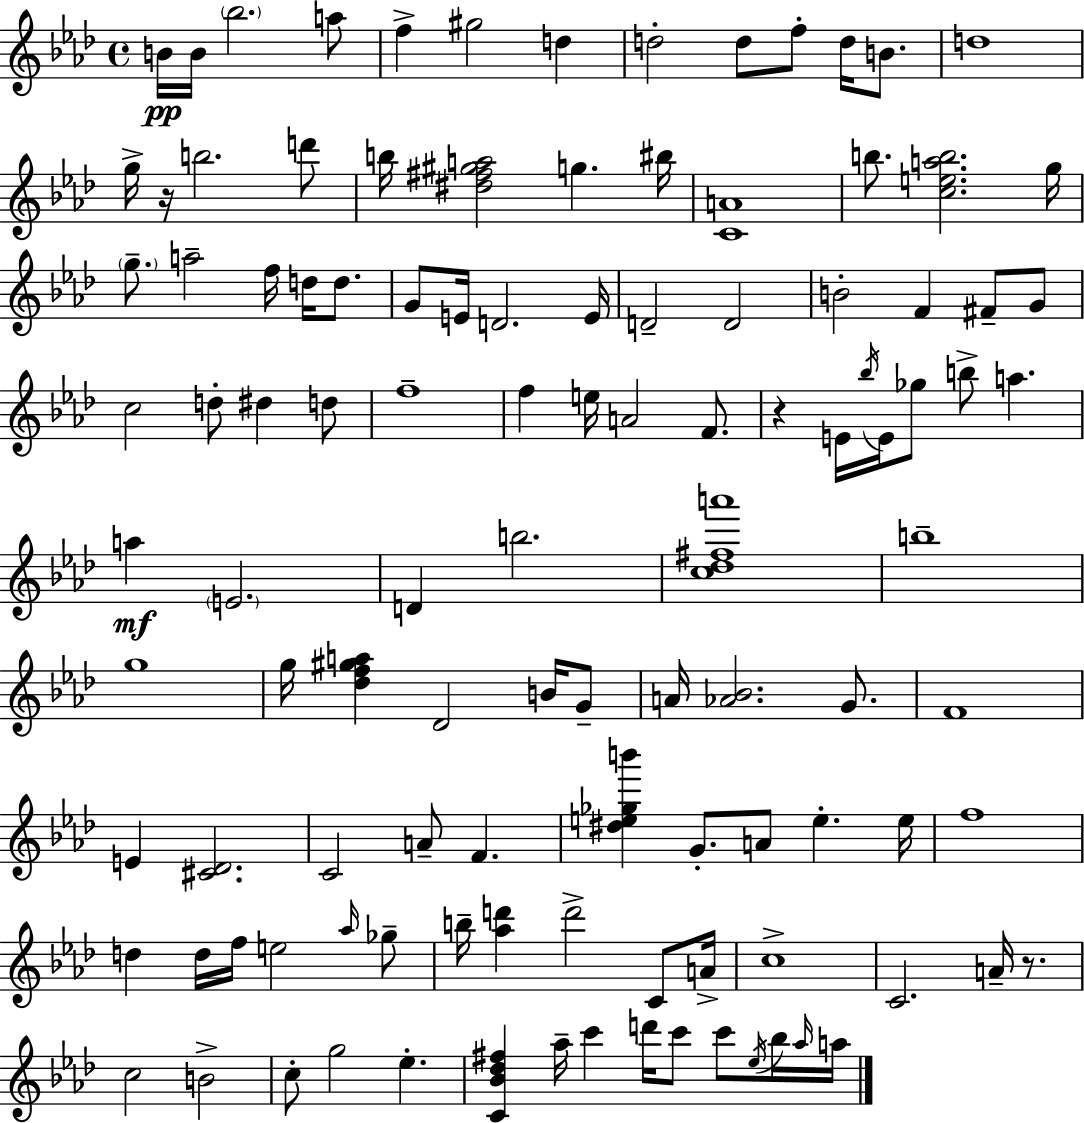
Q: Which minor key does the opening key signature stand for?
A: F minor